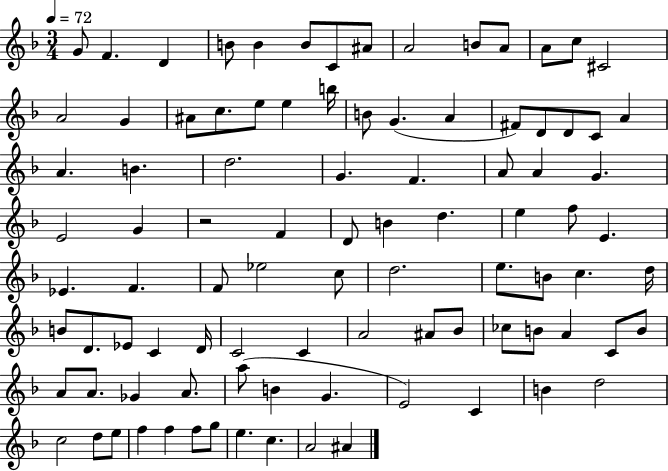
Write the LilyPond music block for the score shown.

{
  \clef treble
  \numericTimeSignature
  \time 3/4
  \key f \major
  \tempo 4 = 72
  g'8 f'4. d'4 | b'8 b'4 b'8 c'8 ais'8 | a'2 b'8 a'8 | a'8 c''8 cis'2 | \break a'2 g'4 | ais'8 c''8. e''8 e''4 b''16 | b'8 g'4.( a'4 | fis'8) d'8 d'8 c'8 a'4 | \break a'4. b'4. | d''2. | g'4. f'4. | a'8 a'4 g'4. | \break e'2 g'4 | r2 f'4 | d'8 b'4 d''4. | e''4 f''8 e'4. | \break ees'4. f'4. | f'8 ees''2 c''8 | d''2. | e''8. b'8 c''4. d''16 | \break b'8 d'8. ees'8 c'4 d'16 | c'2 c'4 | a'2 ais'8 bes'8 | ces''8 b'8 a'4 c'8 b'8 | \break a'8 a'8. ges'4 a'8. | a''8( b'4 g'4. | e'2) c'4 | b'4 d''2 | \break c''2 d''8 e''8 | f''4 f''4 f''8 g''8 | e''4. c''4. | a'2 ais'4 | \break \bar "|."
}